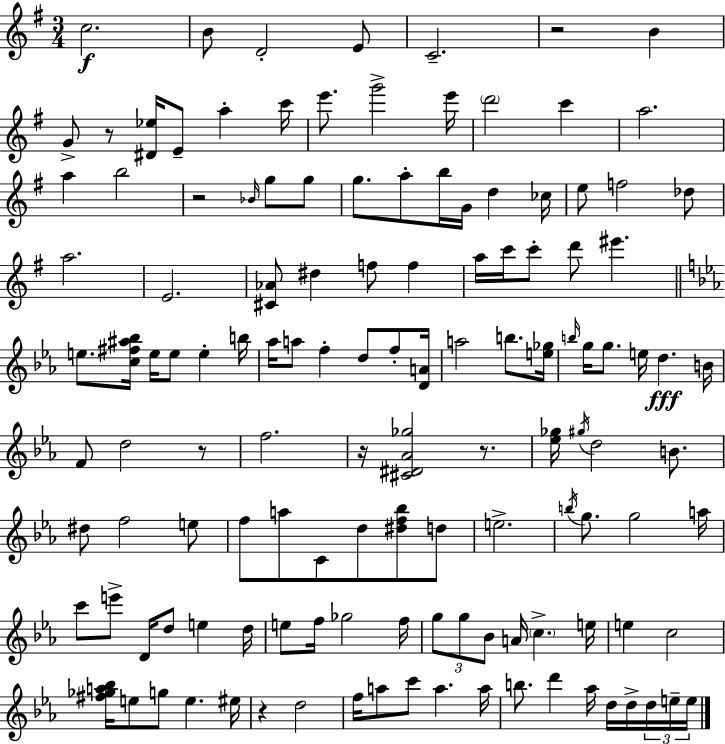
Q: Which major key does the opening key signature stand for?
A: G major